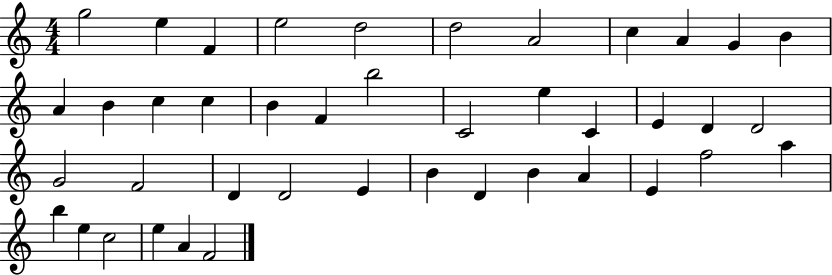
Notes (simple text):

G5/h E5/q F4/q E5/h D5/h D5/h A4/h C5/q A4/q G4/q B4/q A4/q B4/q C5/q C5/q B4/q F4/q B5/h C4/h E5/q C4/q E4/q D4/q D4/h G4/h F4/h D4/q D4/h E4/q B4/q D4/q B4/q A4/q E4/q F5/h A5/q B5/q E5/q C5/h E5/q A4/q F4/h